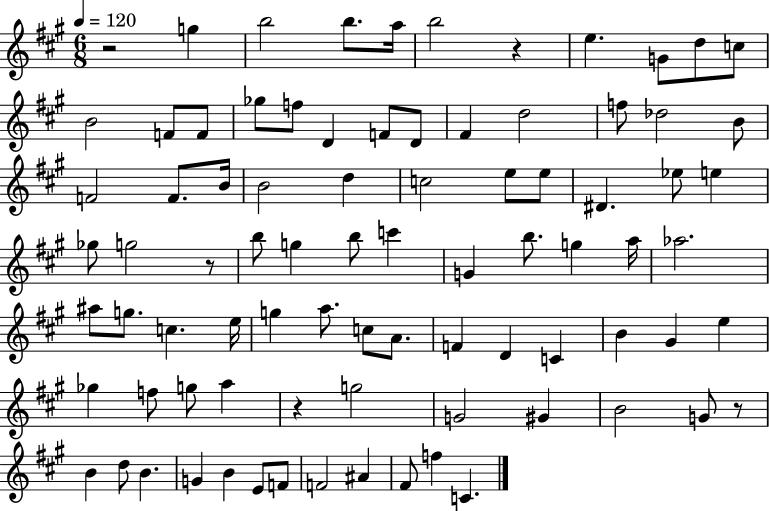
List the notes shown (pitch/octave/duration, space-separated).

R/h G5/q B5/h B5/e. A5/s B5/h R/q E5/q. G4/e D5/e C5/e B4/h F4/e F4/e Gb5/e F5/e D4/q F4/e D4/e F#4/q D5/h F5/e Db5/h B4/e F4/h F4/e. B4/s B4/h D5/q C5/h E5/e E5/e D#4/q. Eb5/e E5/q Gb5/e G5/h R/e B5/e G5/q B5/e C6/q G4/q B5/e. G5/q A5/s Ab5/h. A#5/e G5/e. C5/q. E5/s G5/q A5/e. C5/e A4/e. F4/q D4/q C4/q B4/q G#4/q E5/q Gb5/q F5/e G5/e A5/q R/q G5/h G4/h G#4/q B4/h G4/e R/e B4/q D5/e B4/q. G4/q B4/q E4/e F4/e F4/h A#4/q F#4/e F5/q C4/q.